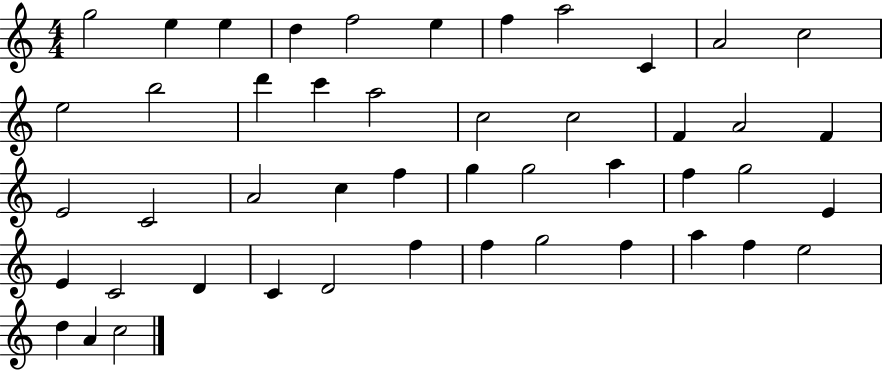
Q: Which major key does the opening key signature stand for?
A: C major